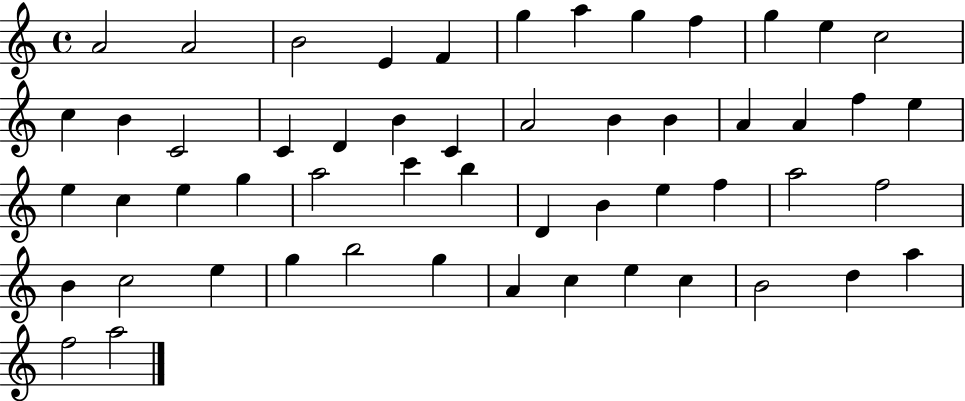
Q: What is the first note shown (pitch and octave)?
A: A4